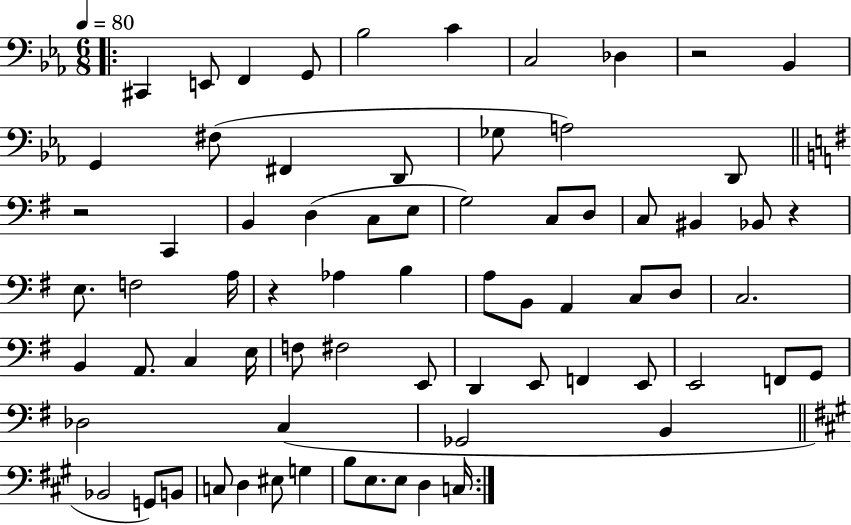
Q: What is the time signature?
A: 6/8